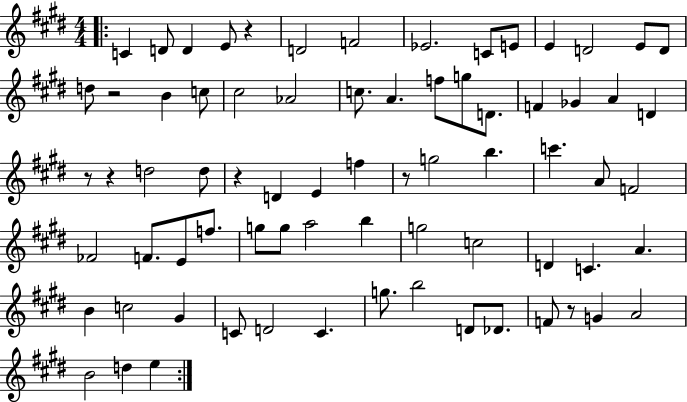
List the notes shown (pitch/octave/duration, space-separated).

C4/q D4/e D4/q E4/e R/q D4/h F4/h Eb4/h. C4/e E4/e E4/q D4/h E4/e D4/e D5/e R/h B4/q C5/e C#5/h Ab4/h C5/e. A4/q. F5/e G5/e D4/e. F4/q Gb4/q A4/q D4/q R/e R/q D5/h D5/e R/q D4/q E4/q F5/q R/e G5/h B5/q. C6/q. A4/e F4/h Fb4/h F4/e. E4/e F5/e. G5/e G5/e A5/h B5/q G5/h C5/h D4/q C4/q. A4/q. B4/q C5/h G#4/q C4/e D4/h C4/q. G5/e. B5/h D4/e Db4/e. F4/e R/e G4/q A4/h B4/h D5/q E5/q